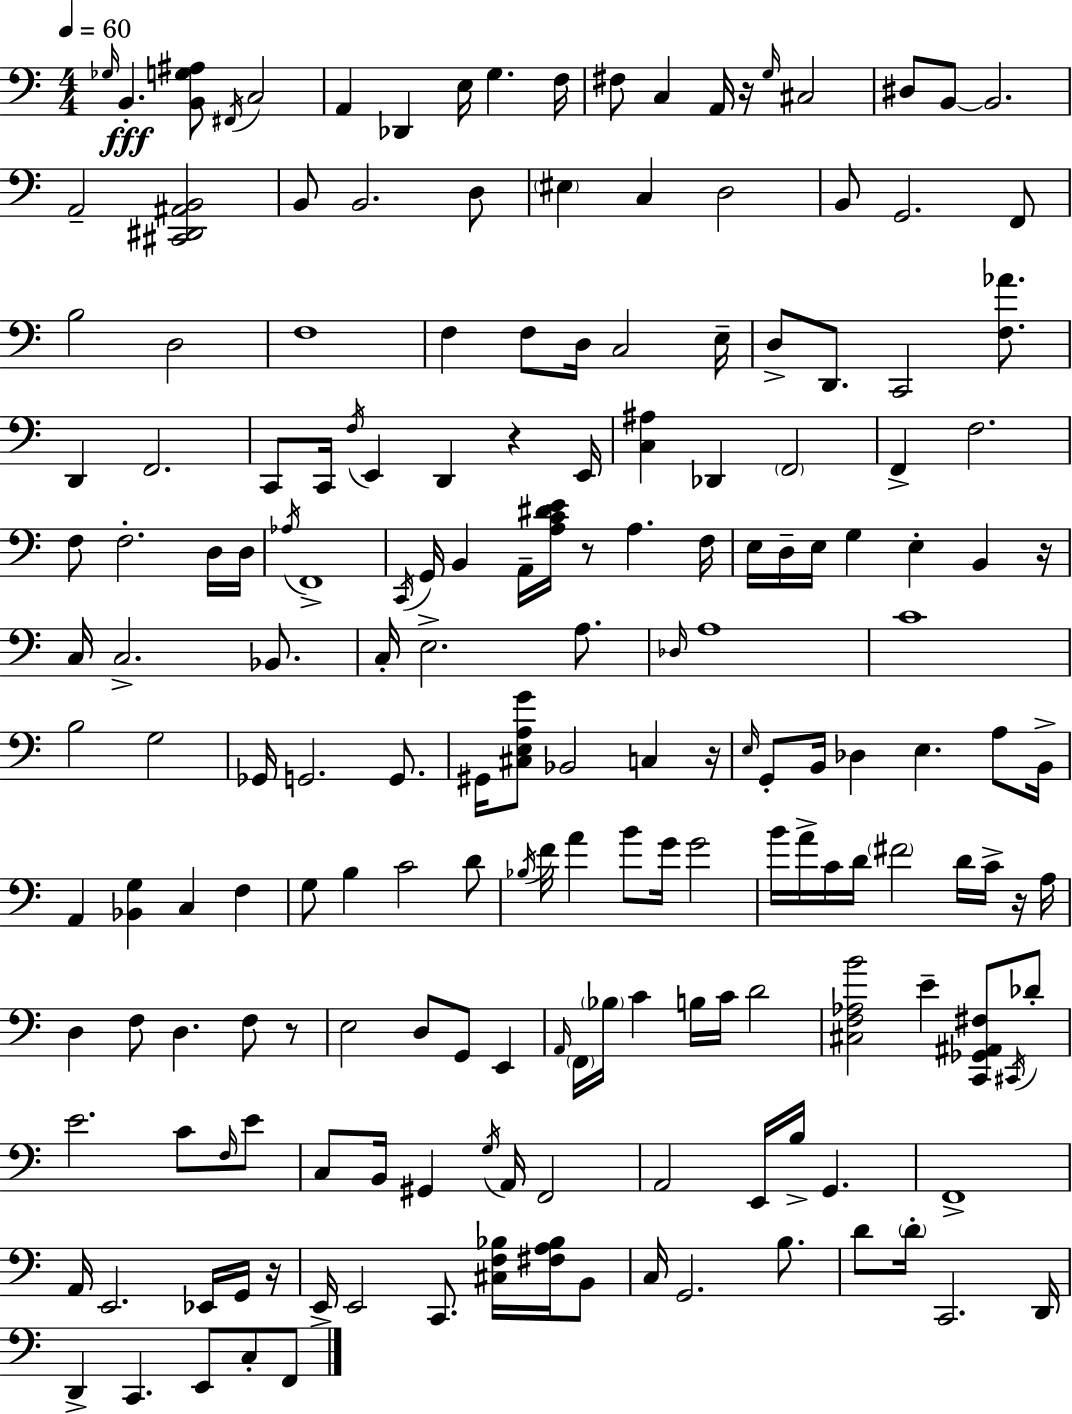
{
  \clef bass
  \numericTimeSignature
  \time 4/4
  \key c \major
  \tempo 4 = 60
  \grace { ges16 }\fff b,4.-. <b, g ais>8 \acciaccatura { fis,16 } c2 | a,4 des,4 e16 g4. f16 | fis8 c4 a,16 r16 \grace { g16 } cis2 | dis8 b,8~ b,2. | \break a,2-- <cis, dis, ais, b,>2 | b,8 b,2. d8 | \parenthesize eis4 c4 d2 | b,8 g,2. f,8 | \break b2 d2 | f1 | f4 f8 d16 c2 e16-- | d8-> d,8. c,2 <f aes'>8. | \break d,4 f,2. | c,8 c,16 \acciaccatura { f16 } e,4 d,4 r4 e,16 | <c ais>4 des,4 \parenthesize f,2 | f,4-> f2. | \break f8 f2.-. d16 d16 | \acciaccatura { aes16 } f,1-> | \acciaccatura { c,16 } g,16 b,4 a,16-- <a c' dis' e'>16 r8 a4. f16 | e16 d16-- e16 g4 e4-. b,4 r16 | \break c16 c2.-> bes,8. | c16-. e2.-> a8. | \grace { des16 } a1 | c'1 | \break b2 g2 | ges,16 g,2. g,8. | gis,16 <cis e a g'>8 bes,2 c4 r16 | \grace { e16 } g,8-. b,16 des4 e4. a8 b,16-> | \break a,4 <bes, g>4 c4 f4 | g8 b4 c'2 d'8 | \acciaccatura { bes16 } f'16 a'4 b'8 g'16 g'2 | b'16 a'16-> c'16 d'16 \parenthesize fis'2 d'16 c'16-> r16 a16 | \break d4 f8 d4. f8 r8 | e2 d8 g,8 e,4 | \grace { a,16 } \parenthesize f,16 \parenthesize bes16 c'4 b16 c'16 d'2 | <cis f aes b'>2 e'4-- <c, ges, ais, fis>8 \acciaccatura { cis,16 } des'8-. | \break e'2. c'8 \grace { f16 } e'8 | c8 b,16 gis,4 \acciaccatura { g16 } a,16 f,2 | a,2 e,16 b16-> g,4. | f,1-> | \break a,16 e,2. ees,16 g,16 r16 | e,16-> e,2 c,8. <cis f bes>16 <fis a bes>16 b,8 | c16 g,2. b8. | d'8 \parenthesize d'16-. c,2. d,16 | \break d,4-> c,4. e,8 c8-. f,8 | \bar "|."
}